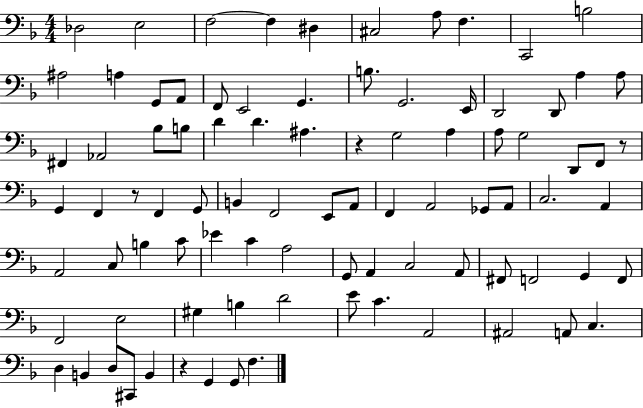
X:1
T:
M:4/4
L:1/8
K:F clef=bass
_D,4 E,4 | F,4- F,2 ^D,2 | ^C,4 A, F,3 | C,,4 =B,4 |
^A,4 =A,2 G,, =A,, | F,, E,,4 G,,3 | =B,3/2 G,,6 E,,/2 | D,,4 D,, A,2 A, |
^F,,2 _A,,4 B, =B, | D2 D3 ^A,3 | z2 G,4 A,2 | A, G,4 D,, F,, z |
G,,2 F,,2 z F,,2 G,, | =B,,2 F,,4 E,, A,, | F,,2 A,,4 _G,, A,, | C,6 A,,2 |
A,,4 C, =B,2 C | _E2 C2 A,4 | G,, A,,2 C,4 A,, | ^F,, =F,,4 G,,2 =F,, |
F,,4 E,4 | ^G,2 =B,2 D4 | E C3 A,,4 | ^A,,4 =A,, C,3 |
D,2 =B,,2 D, ^C,, =B,,2 | z2 G,,2 G,, F,3 |]